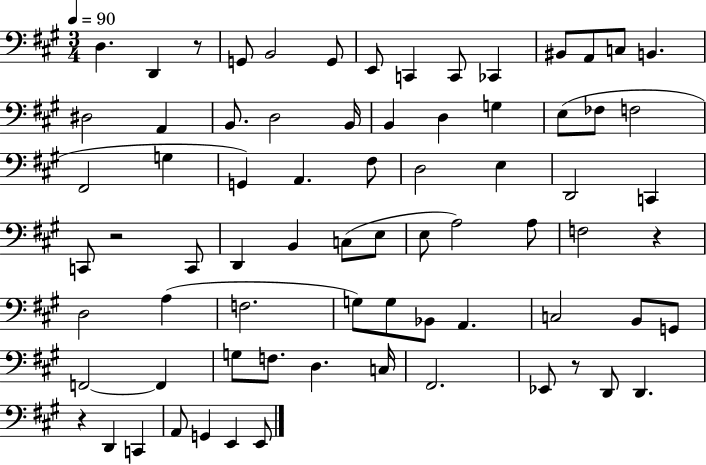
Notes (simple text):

D3/q. D2/q R/e G2/e B2/h G2/e E2/e C2/q C2/e Cb2/q B#2/e A2/e C3/e B2/q. D#3/h A2/q B2/e. D3/h B2/s B2/q D3/q G3/q E3/e Fb3/e F3/h F#2/h G3/q G2/q A2/q. F#3/e D3/h E3/q D2/h C2/q C2/e R/h C2/e D2/q B2/q C3/e E3/e E3/e A3/h A3/e F3/h R/q D3/h A3/q F3/h. G3/e G3/e Bb2/e A2/q. C3/h B2/e G2/e F2/h F2/q G3/e F3/e. D3/q. C3/s F#2/h. Eb2/e R/e D2/e D2/q. R/q D2/q C2/q A2/e G2/q E2/q E2/e